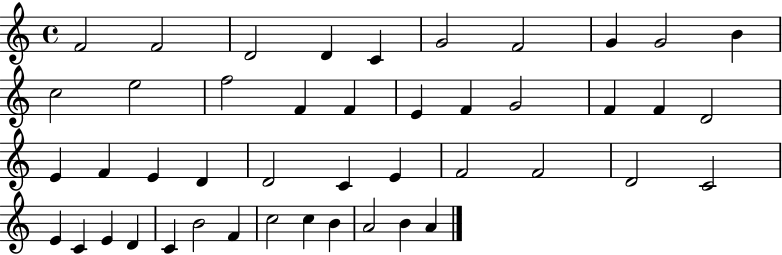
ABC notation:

X:1
T:
M:C
L:1/8
K:C
F4 F4 | D4 D2 C2 | G4 F4 | G2 G4 B2 |
c4 e4 | f4 F2 F2 | E2 F2 G4 | F2 F2 D4 |
E2 F2 E2 D2 | D4 C2 E2 | F4 F4 | D4 C4 |
E2 C2 E2 D2 | C2 B4 F2 | c4 c2 B2 | A4 B2 A2 |]